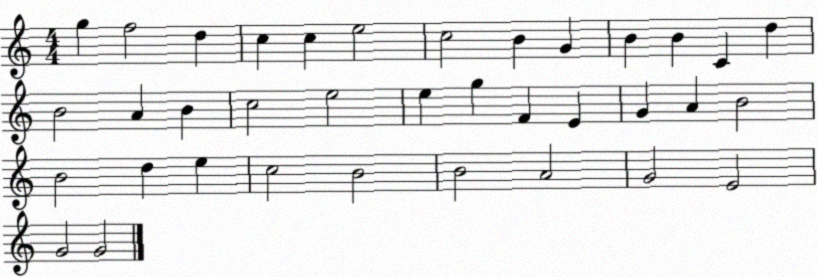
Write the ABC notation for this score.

X:1
T:
M:4/4
L:1/8
K:C
g2 f4 d2 | c2 c2 e4 | c4 B2 G2 | B2 B2 C2 d2 |
B4 A2 B2 | c4 e4 | e2 g2 F2 E2 | G2 A2 B4 |
B4 d2 e2 | c4 B4 | B4 A4 | G4 E4 |
G4 G4 |]